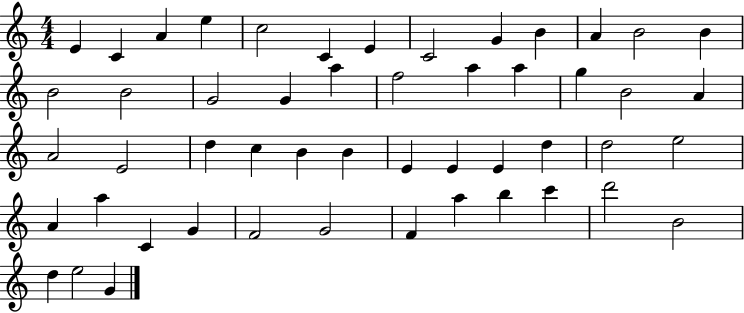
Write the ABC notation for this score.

X:1
T:
M:4/4
L:1/8
K:C
E2 C2 A2 e2 | c4 C2 E2 | C4 G2 B2 | A2 B4 B2 |
B4 B4 | G4 G2 a2 | f4 a2 a2 | g2 B4 A2 |
A4 E4 | d2 c2 B2 B2 | E2 E2 E2 d2 | d4 e4 |
A2 a2 C2 G2 | F4 G4 | F2 a2 b2 c'2 | d'4 B4 |
d2 e4 G2 |]